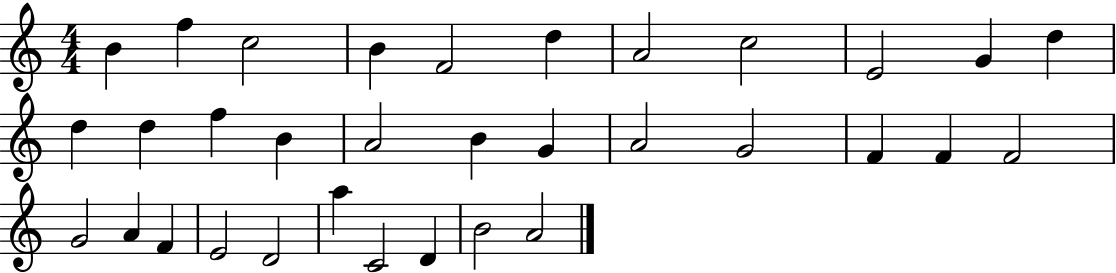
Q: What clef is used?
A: treble